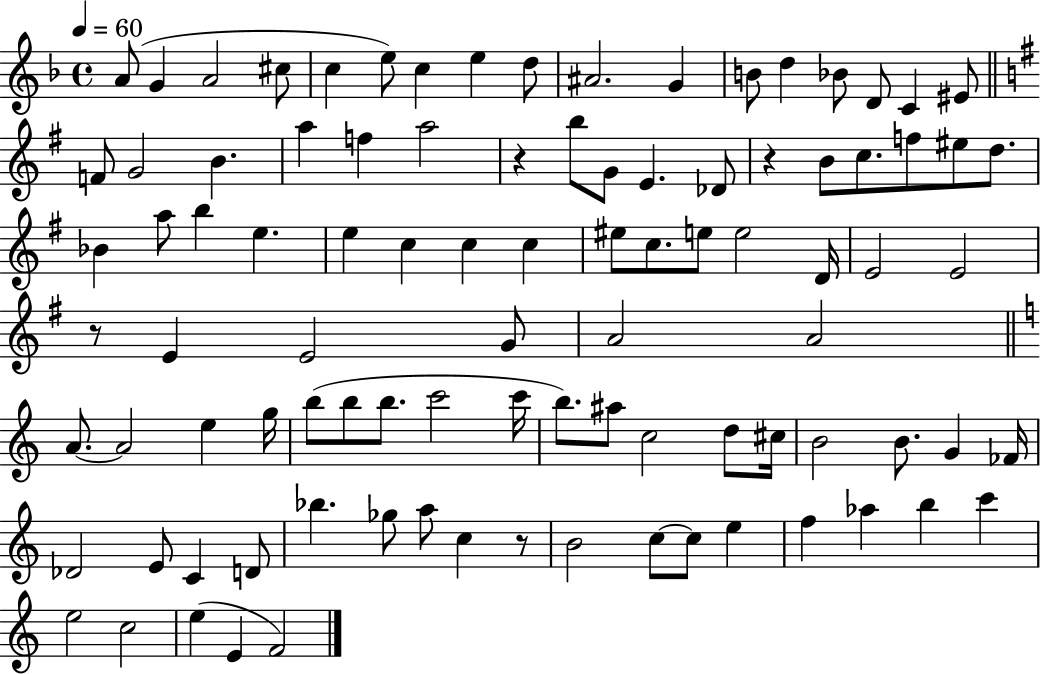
{
  \clef treble
  \time 4/4
  \defaultTimeSignature
  \key f \major
  \tempo 4 = 60
  a'8( g'4 a'2 cis''8 | c''4 e''8) c''4 e''4 d''8 | ais'2. g'4 | b'8 d''4 bes'8 d'8 c'4 eis'8 | \break \bar "||" \break \key g \major f'8 g'2 b'4. | a''4 f''4 a''2 | r4 b''8 g'8 e'4. des'8 | r4 b'8 c''8. f''8 eis''8 d''8. | \break bes'4 a''8 b''4 e''4. | e''4 c''4 c''4 c''4 | eis''8 c''8. e''8 e''2 d'16 | e'2 e'2 | \break r8 e'4 e'2 g'8 | a'2 a'2 | \bar "||" \break \key c \major a'8.~ a'2 e''4 g''16 | b''8( b''8 b''8. c'''2 c'''16 | b''8.) ais''8 c''2 d''8 cis''16 | b'2 b'8. g'4 fes'16 | \break des'2 e'8 c'4 d'8 | bes''4. ges''8 a''8 c''4 r8 | b'2 c''8~ c''8 e''4 | f''4 aes''4 b''4 c'''4 | \break e''2 c''2 | e''4( e'4 f'2) | \bar "|."
}